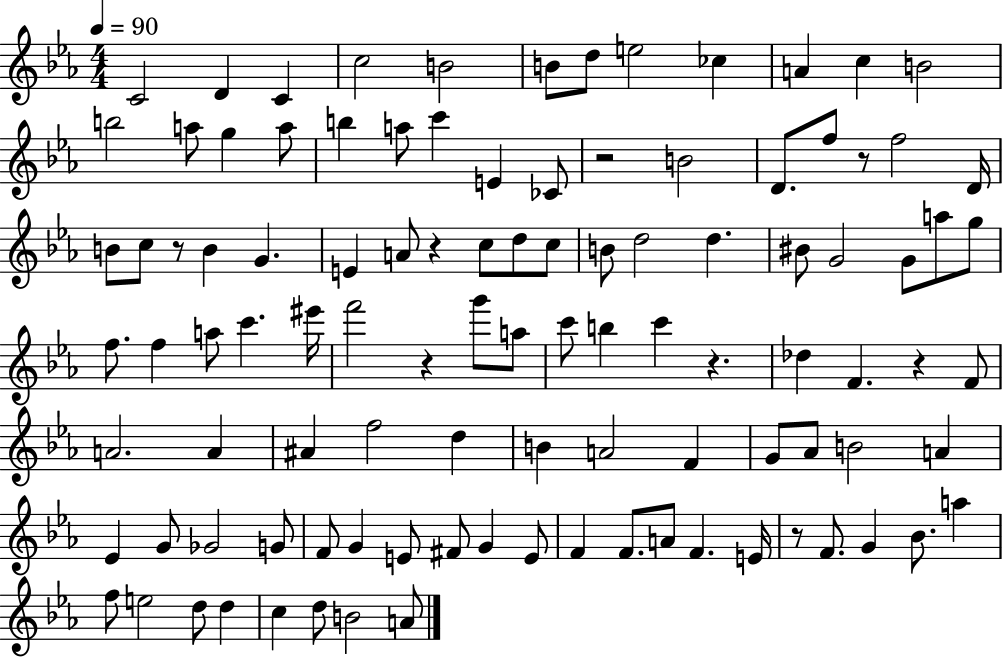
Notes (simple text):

C4/h D4/q C4/q C5/h B4/h B4/e D5/e E5/h Cb5/q A4/q C5/q B4/h B5/h A5/e G5/q A5/e B5/q A5/e C6/q E4/q Cb4/e R/h B4/h D4/e. F5/e R/e F5/h D4/s B4/e C5/e R/e B4/q G4/q. E4/q A4/e R/q C5/e D5/e C5/e B4/e D5/h D5/q. B#4/e G4/h G4/e A5/e G5/e F5/e. F5/q A5/e C6/q. E#6/s F6/h R/q G6/e A5/e C6/e B5/q C6/q R/q. Db5/q F4/q. R/q F4/e A4/h. A4/q A#4/q F5/h D5/q B4/q A4/h F4/q G4/e Ab4/e B4/h A4/q Eb4/q G4/e Gb4/h G4/e F4/e G4/q E4/e F#4/e G4/q E4/e F4/q F4/e. A4/e F4/q. E4/s R/e F4/e. G4/q Bb4/e. A5/q F5/e E5/h D5/e D5/q C5/q D5/e B4/h A4/e